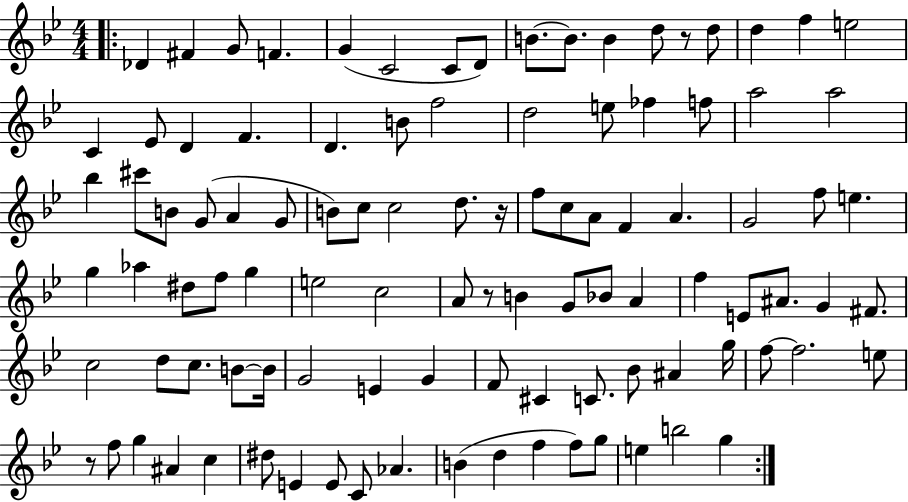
{
  \clef treble
  \numericTimeSignature
  \time 4/4
  \key bes \major
  \repeat volta 2 { \bar ".|:" des'4 fis'4 g'8 f'4. | g'4( c'2 c'8 d'8) | b'8.~ b'8. b'4 d''8 r8 d''8 | d''4 f''4 e''2 | \break c'4 ees'8 d'4 f'4. | d'4. b'8 f''2 | d''2 e''8 fes''4 f''8 | a''2 a''2 | \break bes''4 cis'''8 b'8 g'8( a'4 g'8 | b'8) c''8 c''2 d''8. r16 | f''8 c''8 a'8 f'4 a'4. | g'2 f''8 e''4. | \break g''4 aes''4 dis''8 f''8 g''4 | e''2 c''2 | a'8 r8 b'4 g'8 bes'8 a'4 | f''4 e'8 ais'8. g'4 fis'8. | \break c''2 d''8 c''8. b'8~ b'16 | g'2 e'4 g'4 | f'8 cis'4 c'8. bes'8 ais'4 g''16 | f''8~ f''2. e''8 | \break r8 f''8 g''4 ais'4 c''4 | dis''8 e'4 e'8 c'8 aes'4. | b'4( d''4 f''4 f''8) g''8 | e''4 b''2 g''4 | \break }
}